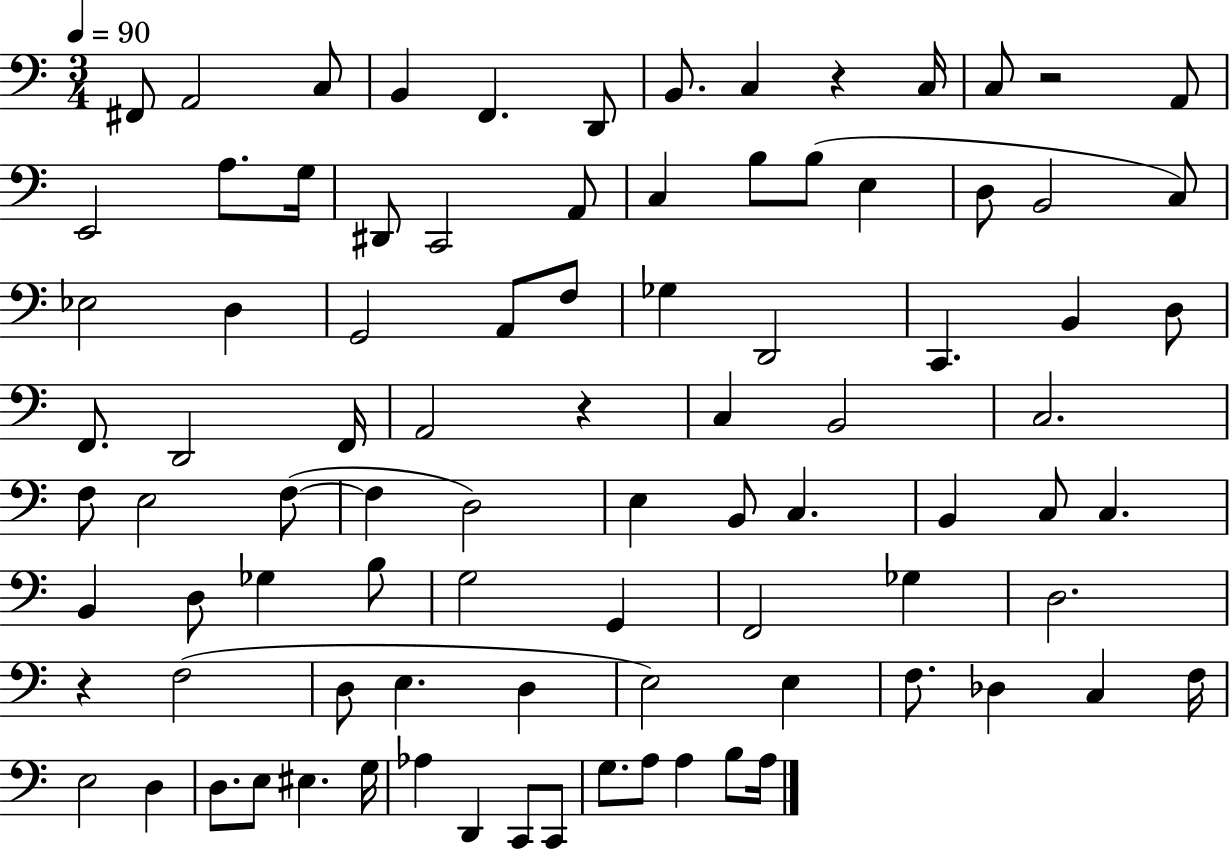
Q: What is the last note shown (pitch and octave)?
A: A3